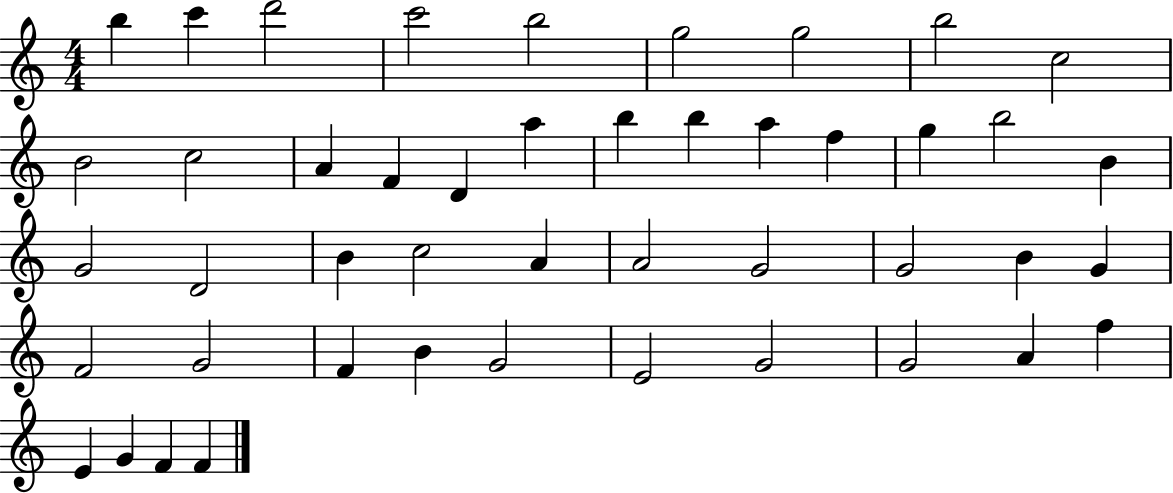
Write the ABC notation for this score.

X:1
T:
M:4/4
L:1/8
K:C
b2 c'2 d'4 | c'4 b4 | g4 g4 | b4 c4 |
B4 c4 | A2 F2 D2 a2 | b2 b2 a2 f2 | g2 b4 B2 |
G4 D4 | B2 c4 A2 | A4 G4 | G4 B2 G2 |
F4 G4 | F2 B2 G4 | E4 G4 | G4 A2 f2 |
E2 G2 F2 F2 |]